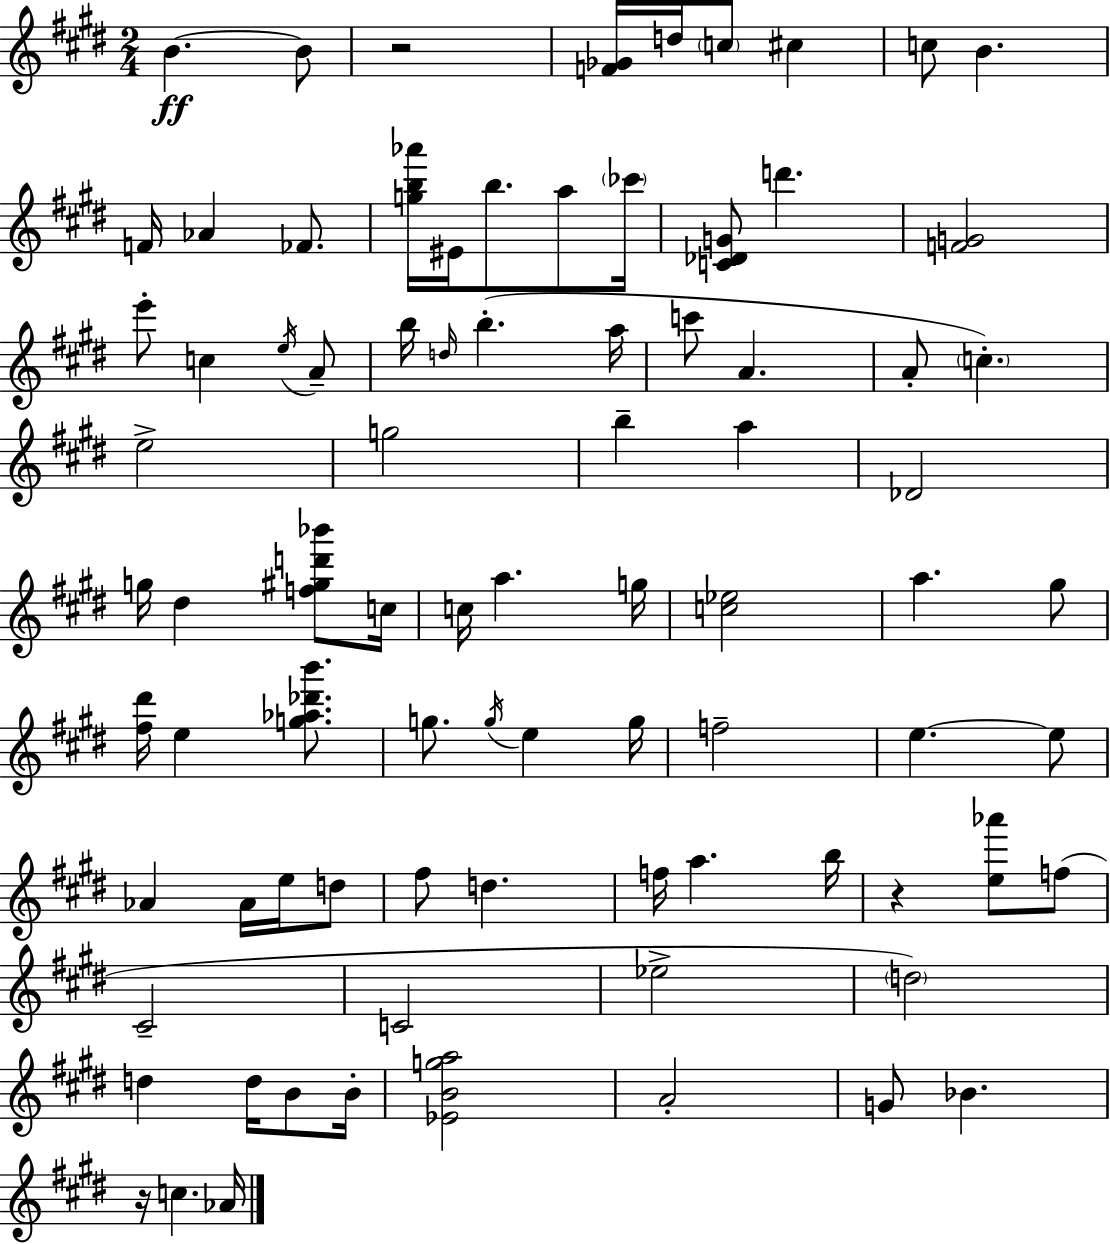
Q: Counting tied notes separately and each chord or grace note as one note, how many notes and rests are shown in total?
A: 84